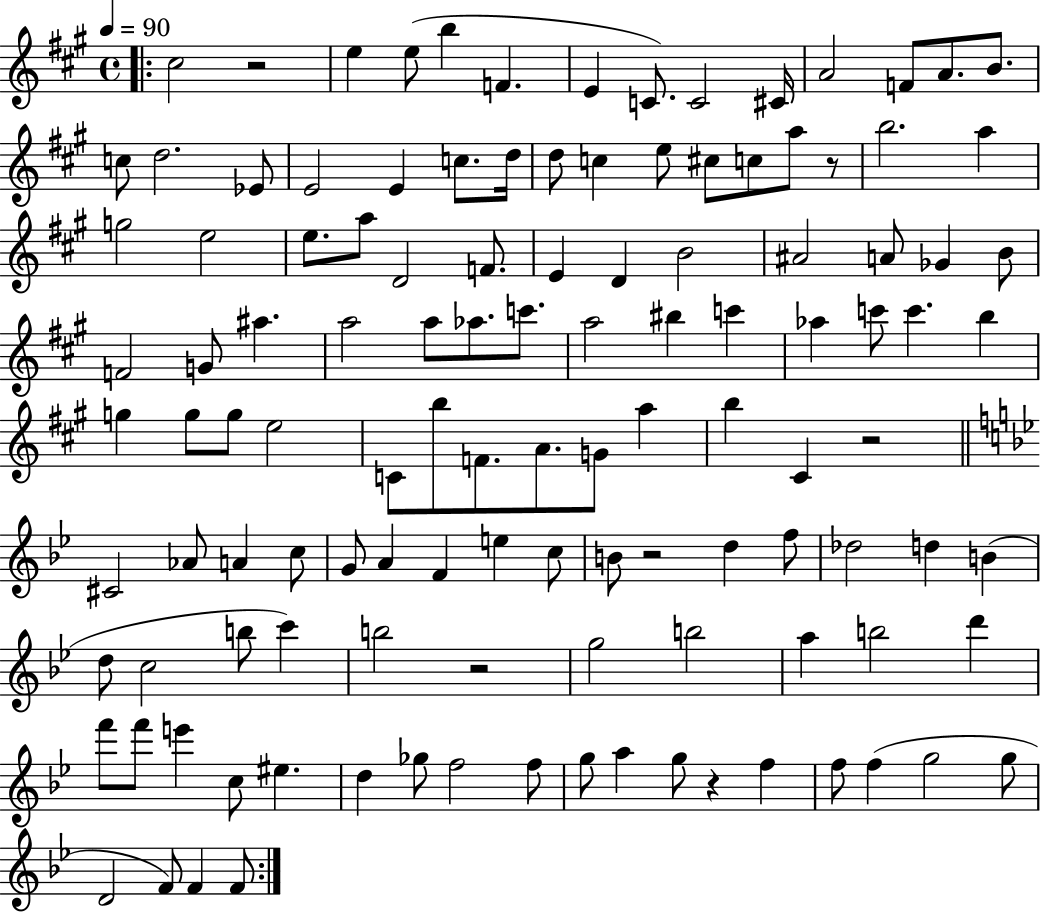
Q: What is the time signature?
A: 4/4